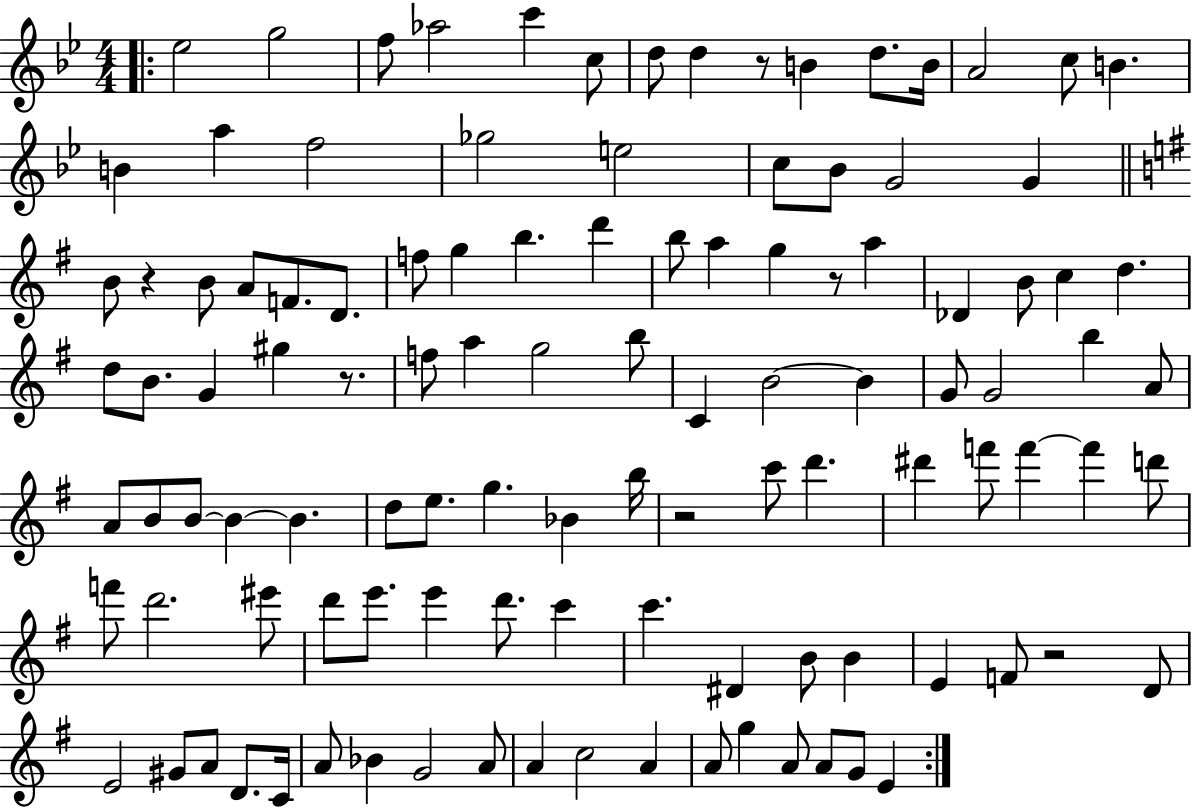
Eb5/h G5/h F5/e Ab5/h C6/q C5/e D5/e D5/q R/e B4/q D5/e. B4/s A4/h C5/e B4/q. B4/q A5/q F5/h Gb5/h E5/h C5/e Bb4/e G4/h G4/q B4/e R/q B4/e A4/e F4/e. D4/e. F5/e G5/q B5/q. D6/q B5/e A5/q G5/q R/e A5/q Db4/q B4/e C5/q D5/q. D5/e B4/e. G4/q G#5/q R/e. F5/e A5/q G5/h B5/e C4/q B4/h B4/q G4/e G4/h B5/q A4/e A4/e B4/e B4/e B4/q B4/q. D5/e E5/e. G5/q. Bb4/q B5/s R/h C6/e D6/q. D#6/q F6/e F6/q F6/q D6/e F6/e D6/h. E#6/e D6/e E6/e. E6/q D6/e. C6/q C6/q. D#4/q B4/e B4/q E4/q F4/e R/h D4/e E4/h G#4/e A4/e D4/e. C4/s A4/e Bb4/q G4/h A4/e A4/q C5/h A4/q A4/e G5/q A4/e A4/e G4/e E4/q